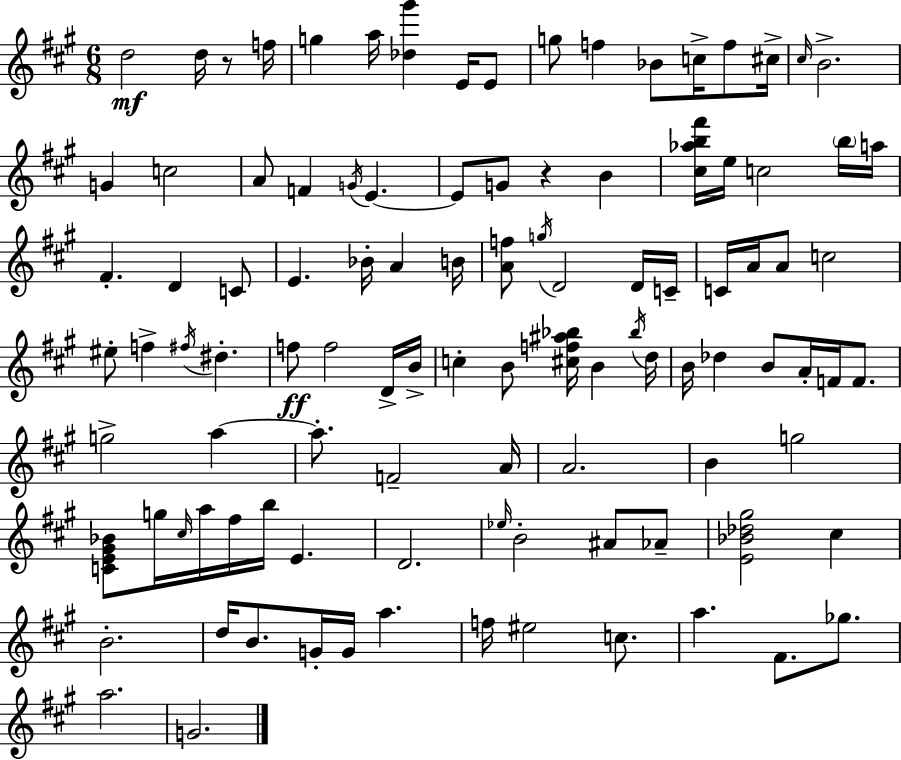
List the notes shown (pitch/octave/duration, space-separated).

D5/h D5/s R/e F5/s G5/q A5/s [Db5,G#6]/q E4/s E4/e G5/e F5/q Bb4/e C5/s F5/e C#5/s {C#5/s} B4/h. G4/q C5/h A4/e F4/q {G4/s} E4/q. E4/e G4/e R/q B4/q [C#5,Ab5,B5,F#6]/s E5/s C5/h B5/s A5/s F#4/q. D4/q C4/e E4/q. Bb4/s A4/q B4/s [A4,F5]/e {G5/s} D4/h D4/s C4/s C4/s A4/s A4/e C5/h E#5/e F5/q {F#5/s} D#5/q. F5/e F5/h D4/s B4/s C5/q B4/e [C#5,F5,A#5,Bb5]/s B4/q {Bb5/s} D5/s B4/s Db5/q B4/e A4/s F4/s F4/e. G5/h A5/q A5/e. F4/h A4/s A4/h. B4/q G5/h [C4,E4,G#4,Bb4]/e G5/s {C#5/s} A5/s F#5/s B5/s E4/q. D4/h. {Eb5/s} B4/h A#4/e Ab4/e [E4,Bb4,Db5,G#5]/h C#5/q B4/h. D5/s B4/e. G4/s G4/s A5/q. F5/s E#5/h C5/e. A5/q. F#4/e. Gb5/e. A5/h. G4/h.